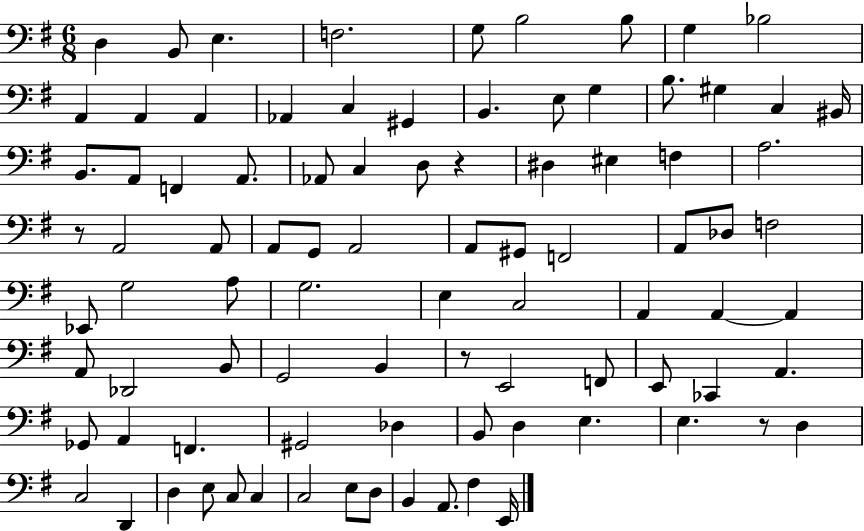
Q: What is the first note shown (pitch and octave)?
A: D3